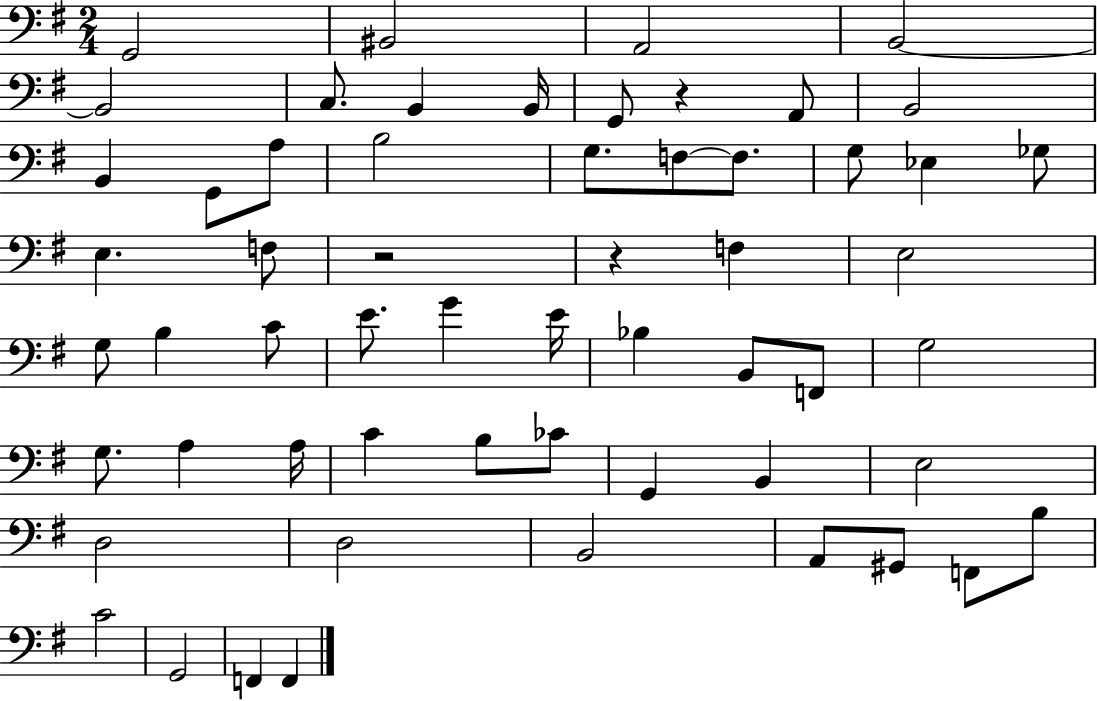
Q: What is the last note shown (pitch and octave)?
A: F2